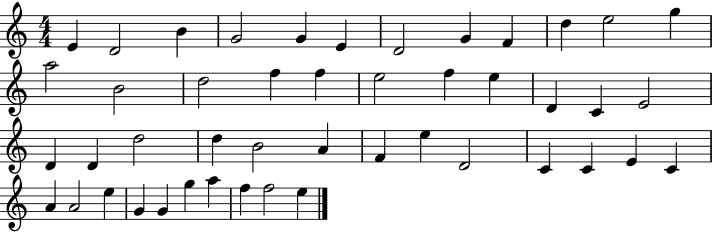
X:1
T:
M:4/4
L:1/8
K:C
E2 D4 B2 | G4 G2 E2 | D4 G2 F2 | d2 e4 g2 |
a4 B4 | d4 f2 f2 | e4 f2 e2 | D2 C2 E4 |
D2 D2 d4 | d2 B4 A2 | F2 e2 D4 | C2 C2 E2 C2 |
A2 A4 e2 | G2 G2 g2 a2 | f2 f4 e2 |]